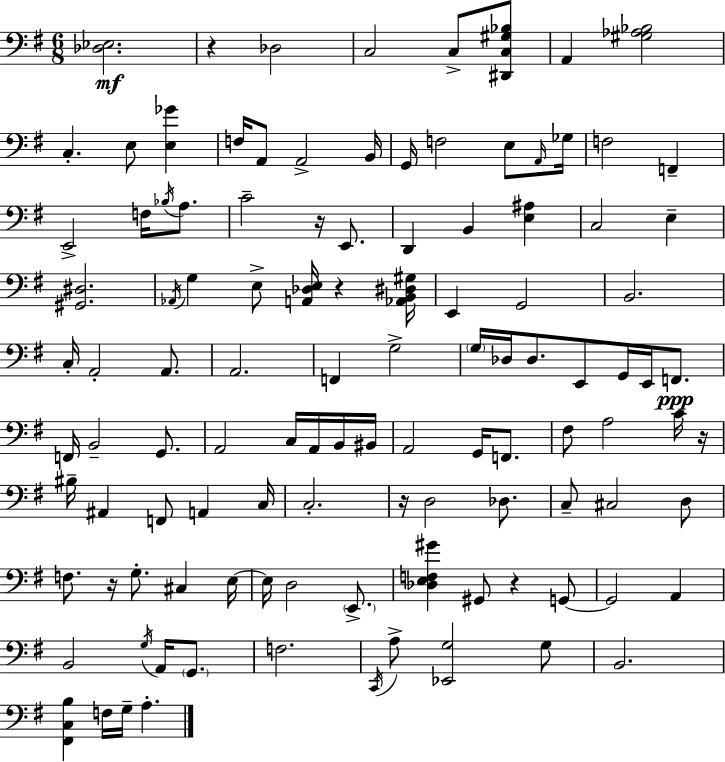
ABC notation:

X:1
T:
M:6/8
L:1/8
K:Em clef=bass
!mf![_D,_E,]6 | z2 _D,4 | C,4 !accent!C, [^D,,C,^G,_B,] | A,,2 [^G,_A,_B,]4 |
.C,3 E, [E,_G]2 | =F,/2 A,, !accent!A,,4 B,,/2 | G,,/2 =F,4 E, {A,,/2} _G,/2 | =F,4 !tenuto!=F,,2 |
!accent!E,,4 =F,/2 {/_B,/2} A,3/2 | !tenuto!C4 z/2 E,,3/2 | D,,2 B,,2 [E,^A,]2 | C,4 !tenuto!E,2 |
[^G,,^D,]6 | {/_A,,/2} G,2 !accent!E, [=A,,_D,E,]/2 z2 [_A,,B,,^D,^G,]/2 | E,,2 G,,4 | B,,6 |
.C,/2 .A,,4 A,,3/2 | A,,6 | =F,,2 !accent!G,4 | G,/2 _D,/2 _D,3/2 E,, G,,/2 E,,/2 !ppp!=F,,3/2 |
=F,,/2 !tenuto!B,,4 G,,3/2 | A,,4 C,/2 A,,/2 B,,/2 ^B,,/2 | A,,4 G,,/2 =F,,3/2 | F, A,4 C/2 z/2 |
!tenuto!^B,/2 ^A,,2 =F,, =A,,2 C,/2 | .C,6 | z/2 D,4 _D,3/2 | !tenuto!C, ^C,4 D, |
=F,3/2 z/2 .G,3/2 ^C,2 E,/2- | E,/2 D,4 !accent!E,,3/2 | [_D,E,=F,^G]2 ^G,, z2 =G,,- | G,,4 A,,2 |
B,,4 {/G,/2} A,,/2 G,,3/2 | =F,6 | {/C,,/2} !accent!A, [_E,,G,]4 G, | B,,6 |
[F,,C,B,]2 =F,/2 !tenuto!G,/2 .A,3 |]